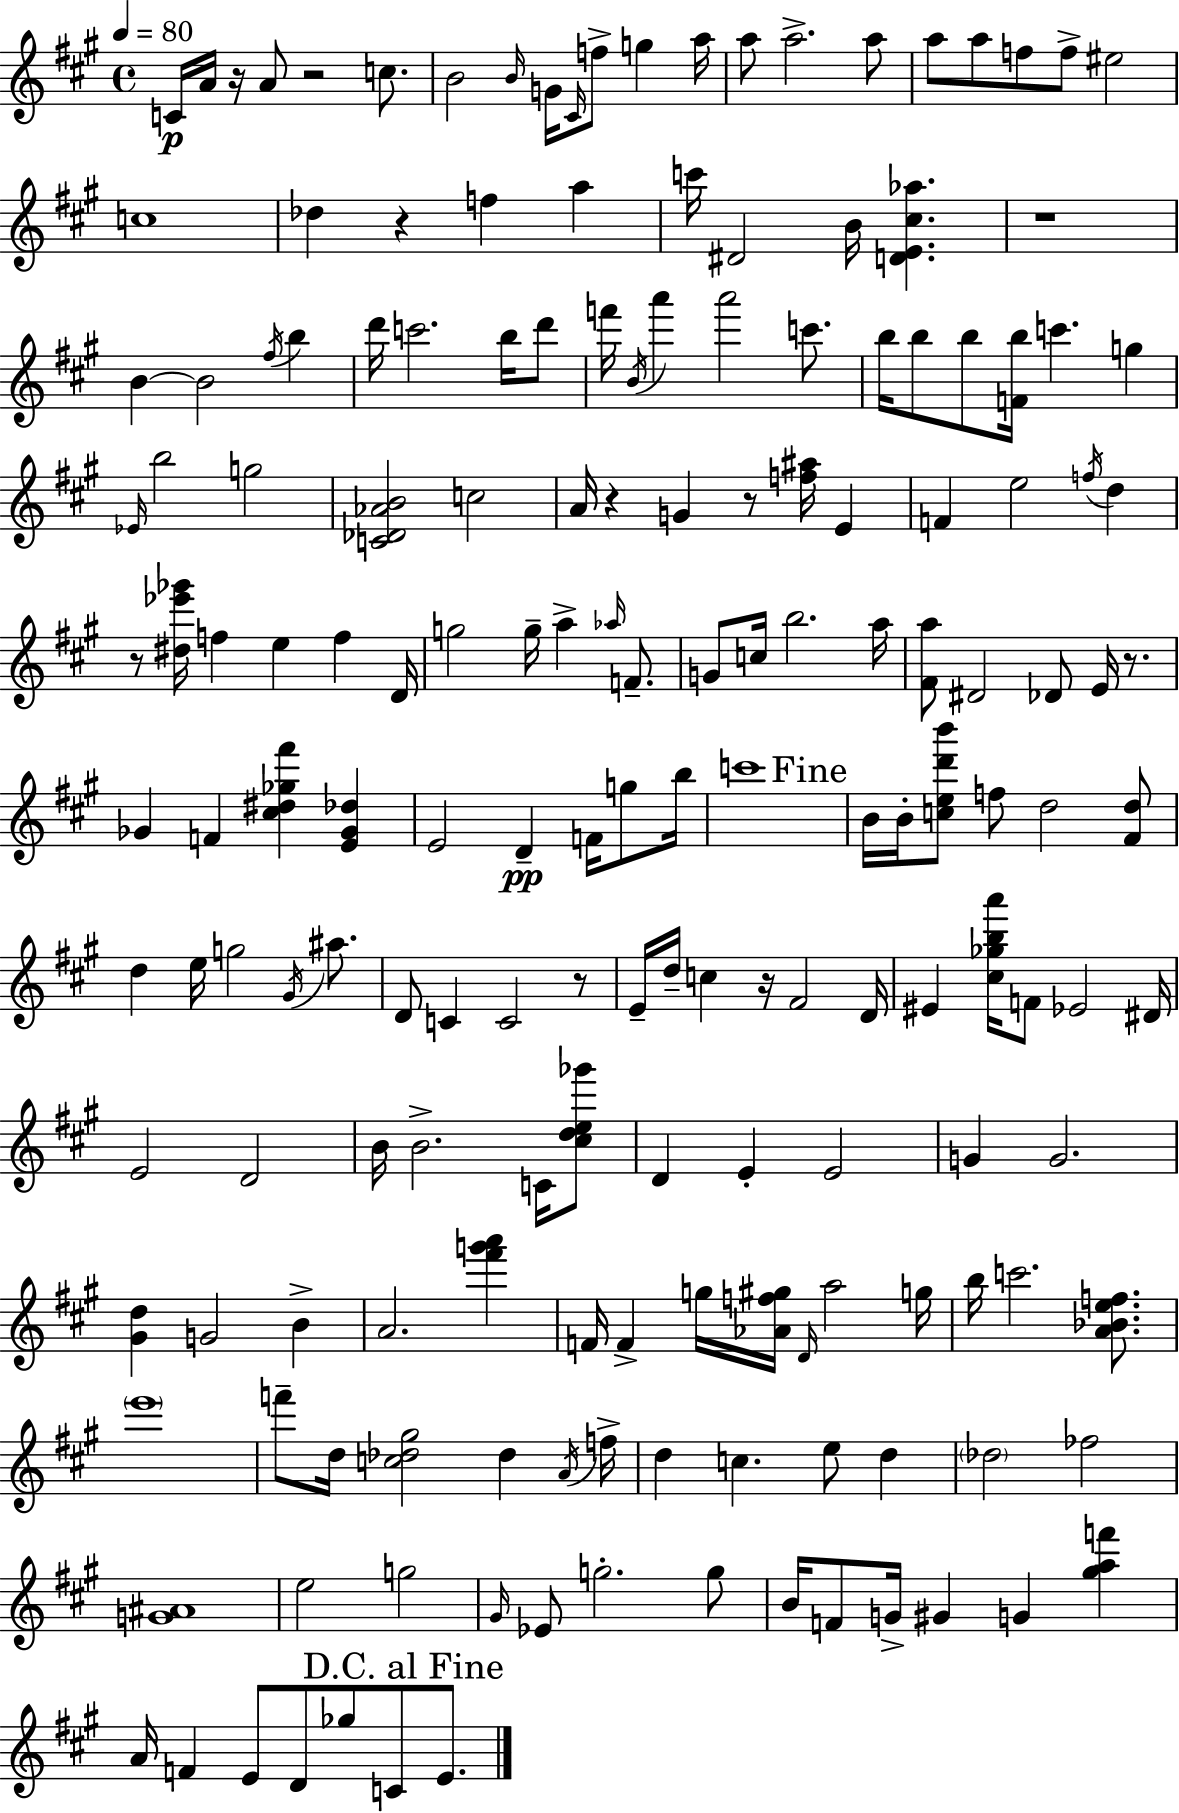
C4/s A4/s R/s A4/e R/h C5/e. B4/h {B4/s} G4/s {C#4/s} F5/e G5/q A5/s A5/e A5/h. A5/e A5/e A5/e F5/e F5/e E#5/h C5/w Db5/q R/q F5/q A5/q C6/s D#4/h B4/s [D4,E4,C#5,Ab5]/q. R/w B4/q B4/h {F#5/s} B5/q D6/s C6/h. B5/s D6/e F6/s {B4/s} A6/q A6/h C6/e. B5/s B5/e B5/e [F4,B5]/s C6/q. G5/q {Eb4/s} B5/h G5/h [C4,Db4,Ab4,B4]/h C5/h A4/s R/q G4/q R/e [F5,A#5]/s E4/q F4/q E5/h {F5/s} D5/q R/e [D#5,Eb6,Gb6]/s F5/q E5/q F5/q D4/s G5/h G5/s A5/q {Ab5/s} F4/e. G4/e C5/s B5/h. A5/s [F#4,A5]/e D#4/h Db4/e E4/s R/e. Gb4/q F4/q [C#5,D#5,Gb5,F#6]/q [E4,Gb4,Db5]/q E4/h D4/q F4/s G5/e B5/s C6/w B4/s B4/s [C5,E5,D6,B6]/e F5/e D5/h [F#4,D5]/e D5/q E5/s G5/h {G#4/s} A#5/e. D4/e C4/q C4/h R/e E4/s D5/s C5/q R/s F#4/h D4/s E#4/q [C#5,Gb5,B5,A6]/s F4/e Eb4/h D#4/s E4/h D4/h B4/s B4/h. C4/s [C#5,D5,E5,Gb6]/e D4/q E4/q E4/h G4/q G4/h. [G#4,D5]/q G4/h B4/q A4/h. [F#6,G6,A6]/q F4/s F4/q G5/s [Ab4,F5,G#5]/s {D4/s} A5/h G5/s B5/s C6/h. [A4,Bb4,E5,F5]/e. E6/w F6/e D5/s [C5,Db5,G#5]/h Db5/q {A4/s} F5/s D5/q C5/q. E5/e D5/q Db5/h Fb5/h [G4,A#4]/w E5/h G5/h {G#4/s} Eb4/e G5/h. G5/e B4/s F4/e G4/s G#4/q G4/q [G#5,A5,F6]/q A4/s F4/q E4/e D4/e Gb5/e C4/e E4/e.